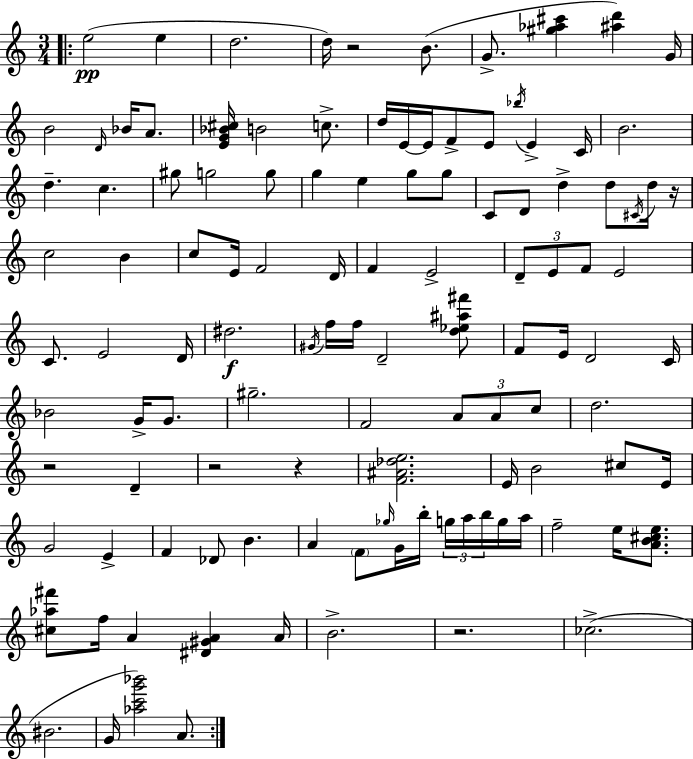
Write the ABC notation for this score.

X:1
T:
M:3/4
L:1/8
K:Am
|: (!pp!e4 e2 | d6 | d/2) z4 (B3/2 | !accent!G3/2 [^g_a^c']2 [^ad']2) =G/2 |
B4 {D/2} _B/2 A3/2 | [EG_B^c]/2 =B4 !accent!=c3/2 | d/2 E/2- E/2 !accent!F E {/_b/2} !accent!E2 C/2 | B6 |
!tenuto!d3 c3 | ^g =g4 =g | g2 e2 g g | C D !accent!d2 d {/^C/2} d/2 z/2 |
c4 B2 | c E/2 F4 D/2 | F2 !accent!E4 | (3!tenuto!D E F E4 |
C3/2 E4 D/2 | !f!^d6 | {/^G/2} f/2 f/2 !tenuto!D4 [d_e^a^f'] | F E/2 D4 C/2 |
_B4 !accent!G/2 G3/2 | !tenuto!^g6 | F4 (3A A c | d6 |
z4 !tenuto!D2 | z4 z2 | [F^A_de]6 | E/2 B4 ^c E/2 |
G4 !accent!E2 | F2 _D B3 | A2 F {_g/2} =G/2 .b/2 (3=g/2 a/2 b/2 =g/2 a/2 | !tenuto!f4 e/2 [AB^ce]3/2 |
[^c_a^f'] =f/2 =A2 [^D^G=A]2 =A/2 | !accent!B6 | z6 | (!accent!_c6 |
^B6 | G/2 [_ac'g'_b']4) =A3/2 :|